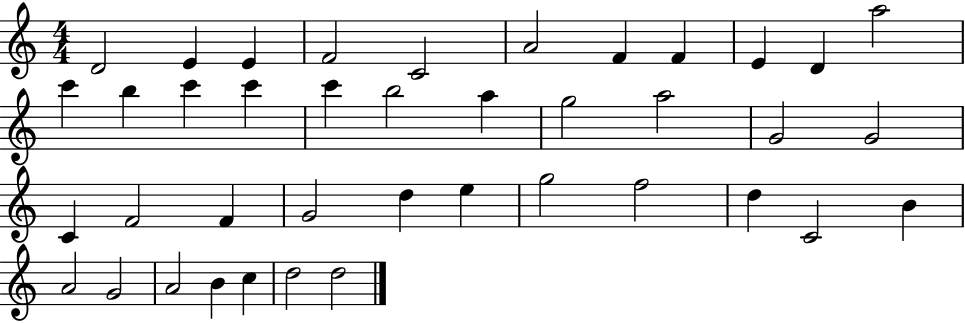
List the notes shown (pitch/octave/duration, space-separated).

D4/h E4/q E4/q F4/h C4/h A4/h F4/q F4/q E4/q D4/q A5/h C6/q B5/q C6/q C6/q C6/q B5/h A5/q G5/h A5/h G4/h G4/h C4/q F4/h F4/q G4/h D5/q E5/q G5/h F5/h D5/q C4/h B4/q A4/h G4/h A4/h B4/q C5/q D5/h D5/h